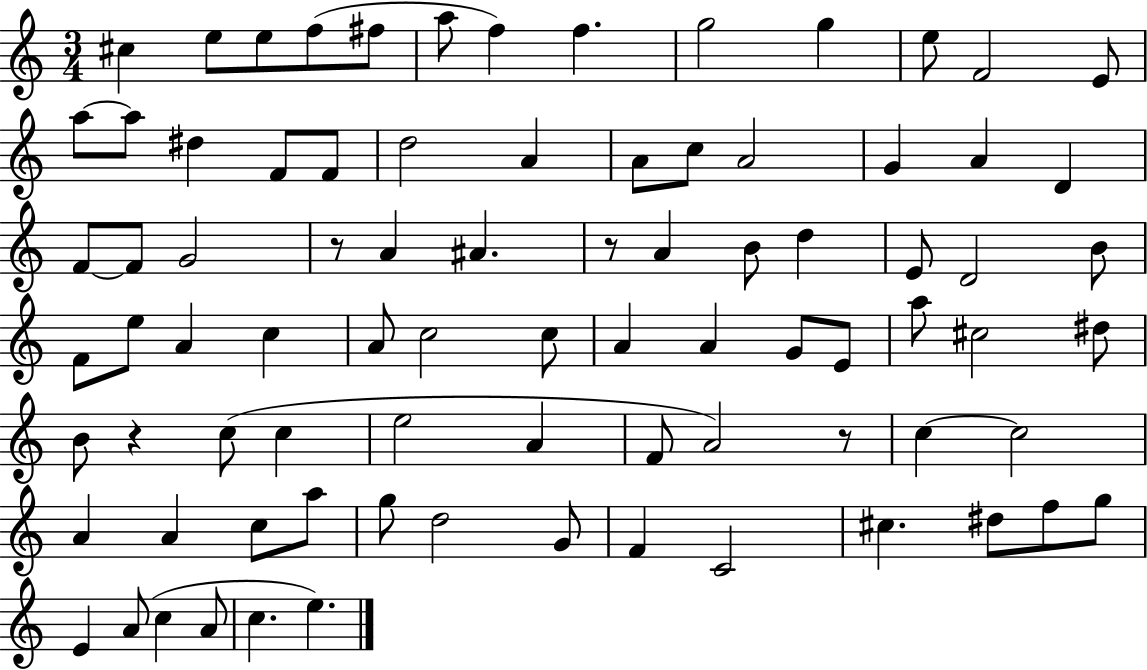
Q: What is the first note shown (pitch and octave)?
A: C#5